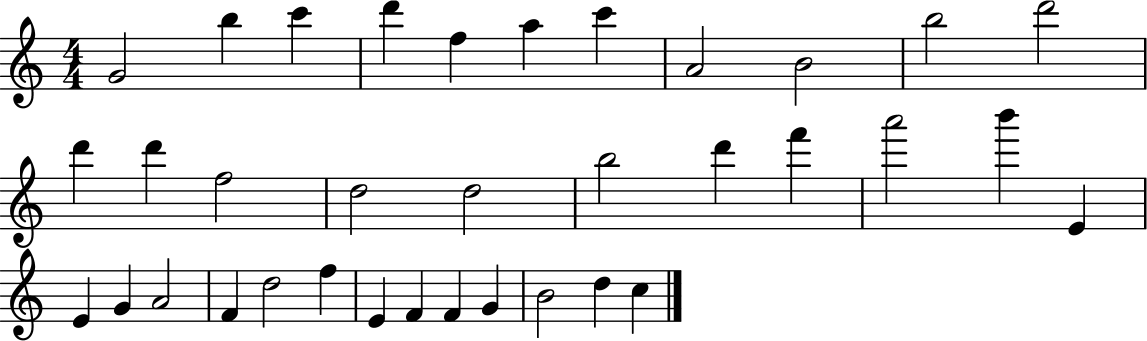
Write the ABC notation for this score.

X:1
T:
M:4/4
L:1/8
K:C
G4 b2 c'2 | d'2 f2 a2 c'2 | A4 B4 | b4 d'4 |
d'2 d'2 f4 | d4 d4 | b4 d'2 f'2 | a'4 b'2 E2 |
E2 G2 A4 | F2 d4 f2 | E2 F2 F2 G2 | B4 d2 c2 |]